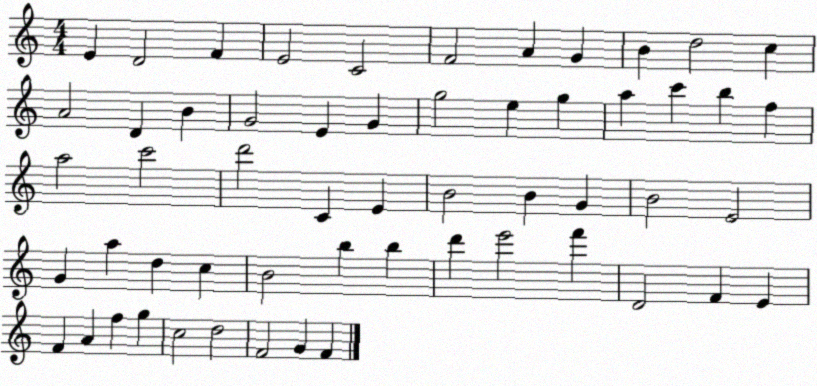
X:1
T:
M:4/4
L:1/8
K:C
E2 D4 F2 | E4 C4 | F4 A2 G2 | B2 d4 c2 |
A4 D2 B2 | G4 E2 G2 | g4 e2 g2 | a2 c'2 b2 f2 |
a4 c'4 | d'4 C2 E2 | B4 B2 G2 | B4 E4 |
G2 a2 d2 c2 | B4 b2 b2 | d'2 e'4 f'2 | D4 F2 E2 |
F2 A2 f2 g2 | c4 d4 | F4 G2 F2 |]